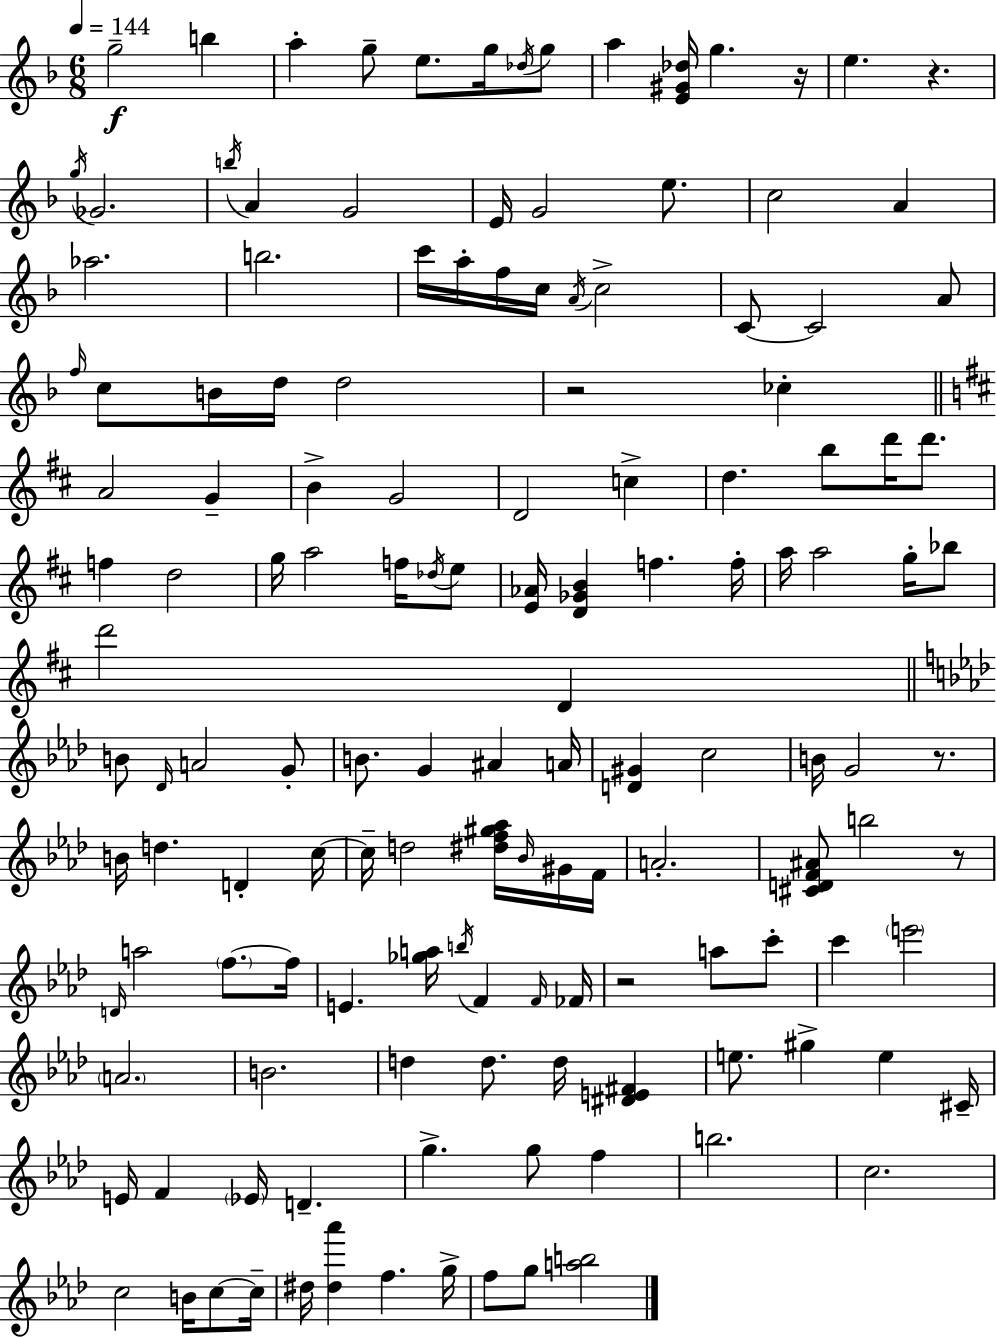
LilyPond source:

{
  \clef treble
  \numericTimeSignature
  \time 6/8
  \key f \major
  \tempo 4 = 144
  g''2--\f b''4 | a''4-. g''8-- e''8. g''16 \acciaccatura { des''16 } g''8 | a''4 <e' gis' des''>16 g''4. r16 | e''4. r4. | \break \acciaccatura { g''16 } ges'2. | \acciaccatura { b''16 } a'4 g'2 | e'16 g'2 e''8. | c''2 a'4 | \break aes''2. | b''2. | c'''16 a''16-. f''16 c''16 \acciaccatura { a'16 } c''2-> | c'8~ c'2 a'8 | \break \grace { f''16 } c''8 b'16 d''16 d''2 | r2 ces''4-. | \bar "||" \break \key d \major a'2 g'4-- | b'4-> g'2 | d'2 c''4-> | d''4. b''8 d'''16 d'''8. | \break f''4 d''2 | g''16 a''2 f''16 \acciaccatura { des''16 } e''8 | <e' aes'>16 <d' ges' b'>4 f''4. f''16-. | a''16 a''2 g''16-. bes''8 | \break d'''2 d'4 | \bar "||" \break \key f \minor b'8 \grace { des'16 } a'2 g'8-. | b'8. g'4 ais'4 a'16 | <d' gis'>4 c''2 | b'16 g'2 r8. | \break b'16 d''4. d'4-. c''16~ | c''16-- d''2 <dis'' f'' gis'' aes''>16 \grace { bes'16 } gis'16 f'16 | a'2.-. | <cis' d' f' ais'>8 b''2 r8 | \break \grace { d'16 } a''2 \parenthesize f''8.~ f''16 | e'4. <ges'' a''>16 \acciaccatura { b''16 } f'4 \grace { f'16 } fes'16 | r2 a''8 c'''8-. | c'''4 \parenthesize e'''2 | \break \parenthesize a'2. | b'2. | d''4 d''8. d''16 <dis' e' fis'>4 | e''8. gis''4-> e''4 cis'16-- | \break e'16 f'4 \parenthesize ees'16 d'4.-- | g''4.-> g''8 f''4 | b''2. | c''2. | \break c''2 b'16 c''8~ c''16-- | dis''16 <dis'' aes'''>4 f''4. g''16-> | f''8 g''8 <a'' b''>2 | \bar "|."
}